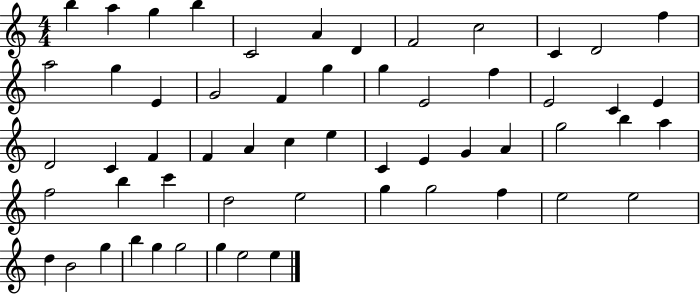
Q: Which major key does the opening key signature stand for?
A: C major